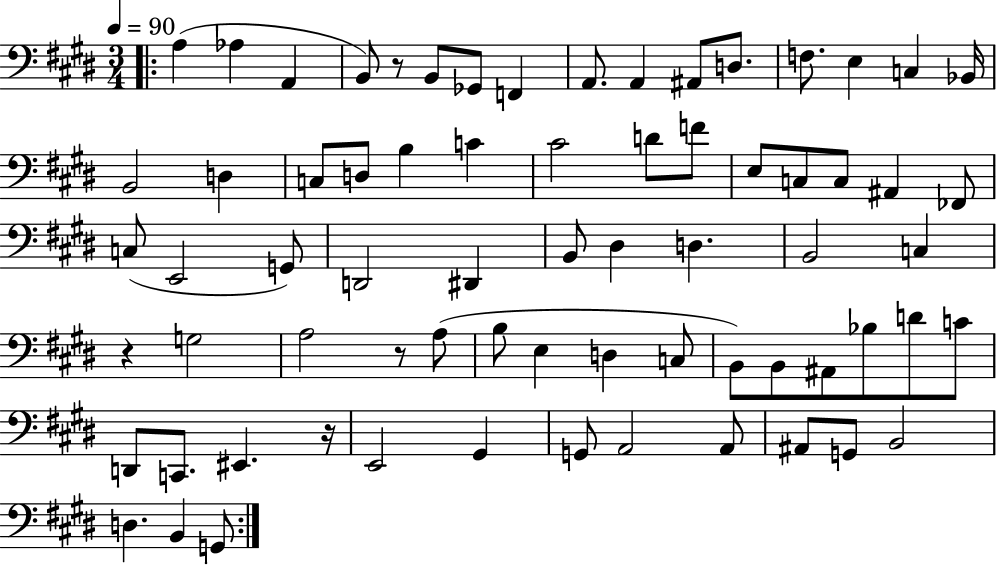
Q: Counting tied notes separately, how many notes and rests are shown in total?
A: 70